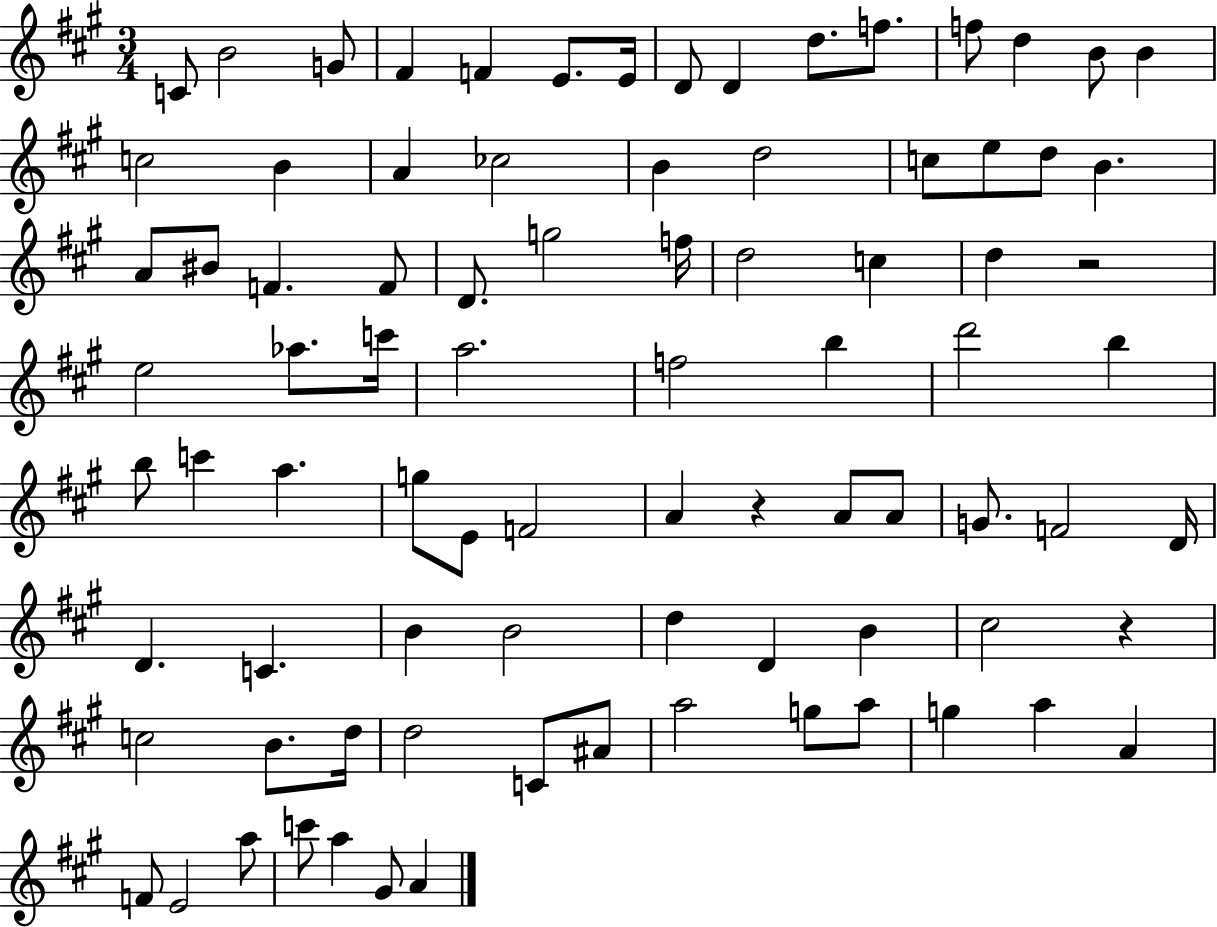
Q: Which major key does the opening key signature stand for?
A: A major